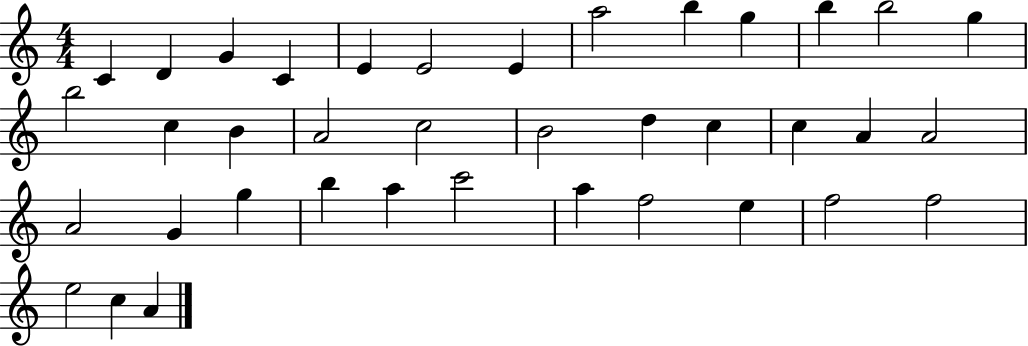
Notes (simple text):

C4/q D4/q G4/q C4/q E4/q E4/h E4/q A5/h B5/q G5/q B5/q B5/h G5/q B5/h C5/q B4/q A4/h C5/h B4/h D5/q C5/q C5/q A4/q A4/h A4/h G4/q G5/q B5/q A5/q C6/h A5/q F5/h E5/q F5/h F5/h E5/h C5/q A4/q